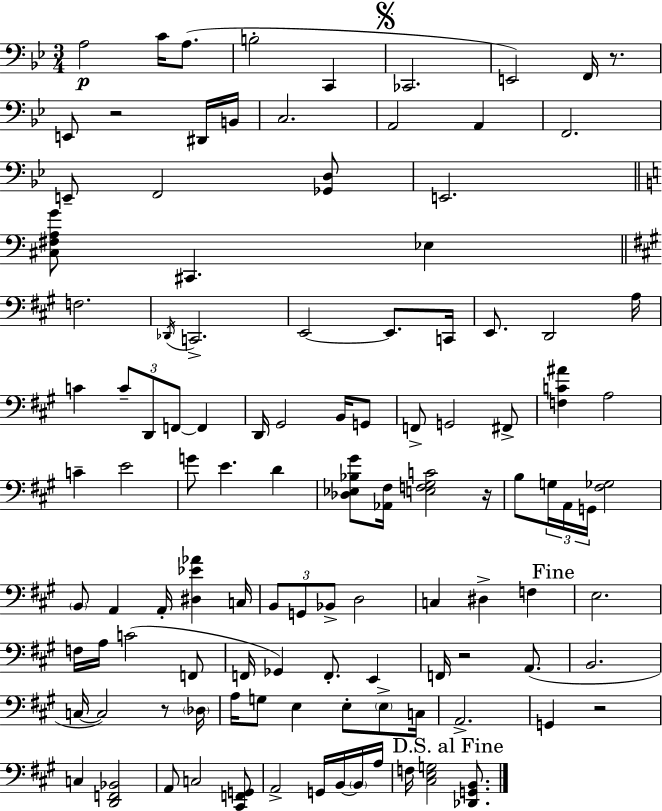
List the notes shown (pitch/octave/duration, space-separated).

A3/h C4/s A3/e. B3/h C2/q Cb2/h. E2/h F2/s R/e. E2/e R/h D#2/s B2/s C3/h. A2/h A2/q F2/h. E2/e F2/h [Gb2,D3]/e E2/h. [C#3,F#3,A3,G4]/e C#2/q. Eb3/q F3/h. {Db2/s} C2/h. E2/h E2/e. C2/s E2/e. D2/h A3/s C4/q 3(C4/e D2/e F2/e) F2/q D2/s G#2/h B2/s G2/e F2/e G2/h F#2/e [F3,C4,A#4]/q A3/h C4/q E4/h G4/e E4/q. D4/q [Db3,Eb3,Bb3,G#4]/e [Ab2,F#3]/s [E3,F3,G#3,C4]/h R/s B3/e 3(G3/s A2/s G2/s) [F#3,Gb3]/h B2/e A2/q A2/s [D#3,Eb4,Ab4]/q C3/s 3(B2/e G2/e Bb2/e) D3/h C3/q D#3/q F3/q E3/h. F3/s A3/s C4/h F2/e F2/s Gb2/q F2/e. E2/q F2/s R/h A2/e. B2/h. C3/s C3/h R/e Db3/s A3/s G3/e E3/q E3/e E3/e C3/s A2/h. G2/q R/h C3/q [D2,F2,Bb2]/h A2/e C3/h [C#2,F2,G2]/e A2/h G2/s B2/s B2/s A3/s F3/s [C#3,E3,G3]/h [Db2,G2,B2]/e.